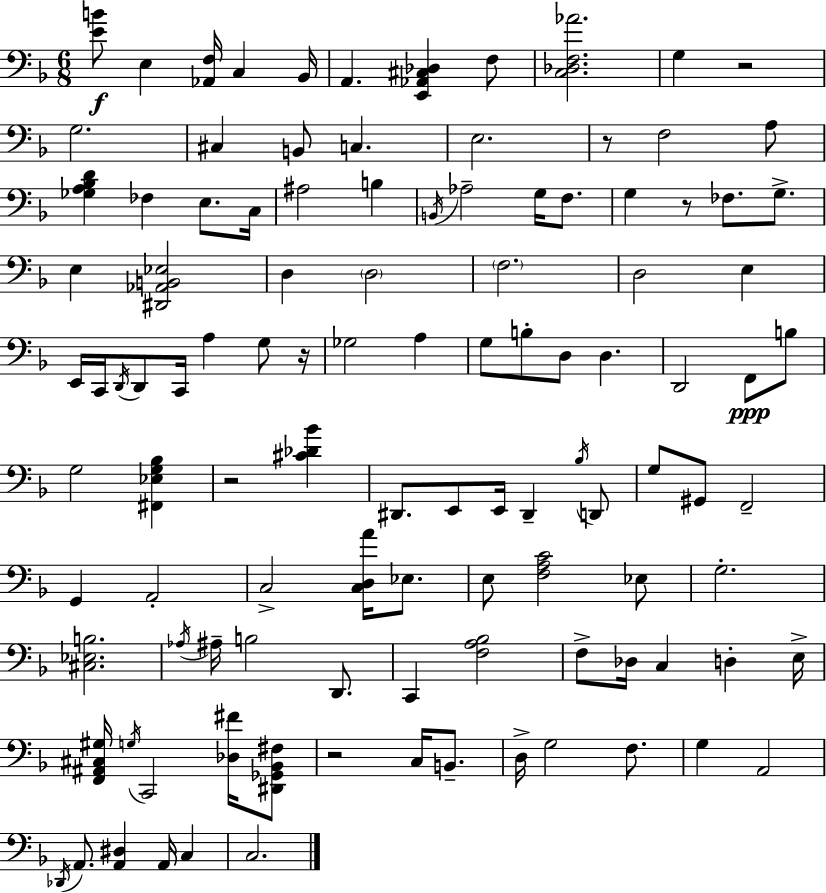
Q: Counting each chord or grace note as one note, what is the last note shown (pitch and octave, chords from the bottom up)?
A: C3